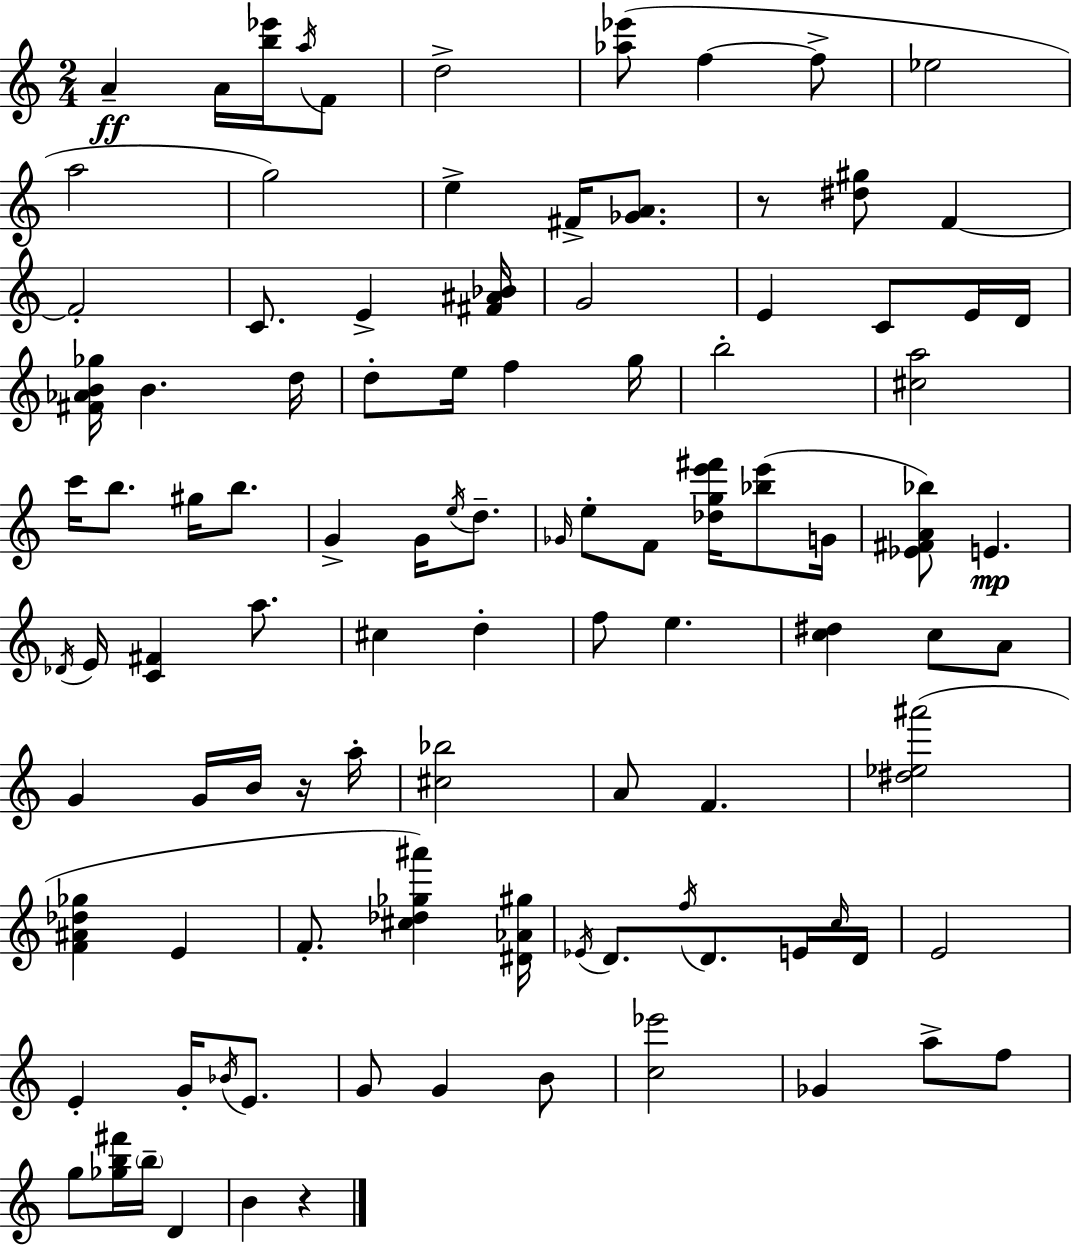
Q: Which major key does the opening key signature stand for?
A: C major